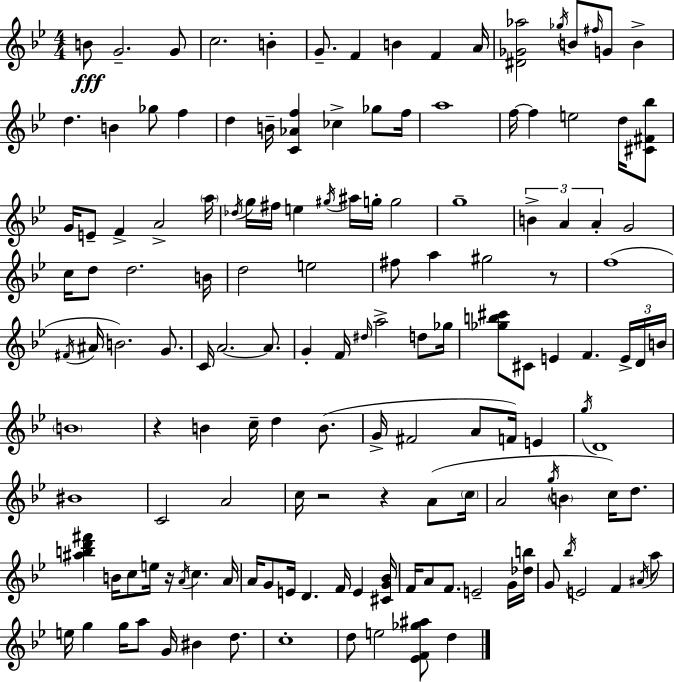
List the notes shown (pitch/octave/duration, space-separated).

B4/e G4/h. G4/e C5/h. B4/q G4/e. F4/q B4/q F4/q A4/s [D#4,Gb4,Ab5]/h {Gb5/s} B4/e {F#5/s} G4/e B4/q D5/q. B4/q Gb5/e F5/q D5/q B4/s [C4,Ab4,F5]/q Cb5/q Gb5/e F5/s A5/w F5/s F5/q E5/h D5/s [C#4,F#4,Bb5]/e G4/s E4/e F4/q A4/h A5/s {Db5/s} G5/s F#5/s E5/q {G#5/s} A#5/s G5/s G5/h G5/w 3(B4/q A4/q A4/q) G4/h C5/s D5/e D5/h. B4/s D5/h E5/h F#5/e A5/q G#5/h R/e F5/w {F#4/s} A#4/s B4/h. G4/e. C4/s A4/h. A4/e. G4/q F4/s {D#5/s} A5/h D5/e Gb5/s [Gb5,B5,C#6]/e C#4/e E4/q F4/q. 3(E4/s D4/s B4/s) B4/w R/q B4/q C5/s D5/q B4/e. G4/s F#4/h A4/e F4/s E4/q {G5/s} D4/w B#4/w C4/h A4/h C5/s R/h R/q A4/e C5/s A4/h {G5/s} B4/q C5/s D5/e. [A#5,B5,D6,F#6]/q B4/s C5/e E5/s R/s {A4/s} C5/q. A4/s A4/s G4/e E4/s D4/q. F4/s E4/q [C#4,G4,Bb4]/s F4/s A4/e F4/e. E4/h G4/s [Db5,B5]/s G4/e {Bb5/s} E4/h F4/q {A#4/s} A5/e E5/s G5/q G5/s A5/e G4/s B#4/q D5/e. C5/w D5/e E5/h [Eb4,F4,Gb5,A#5]/e D5/q